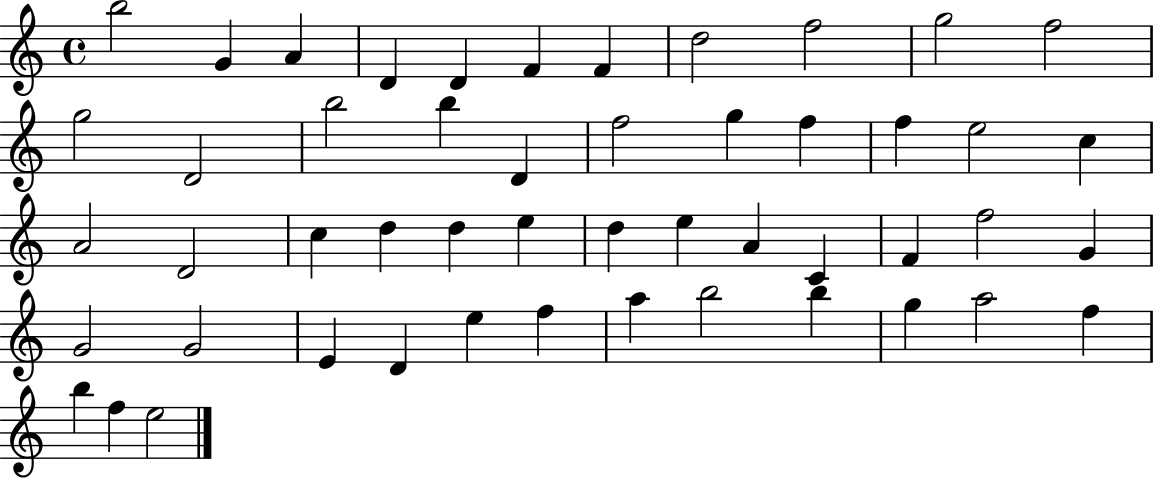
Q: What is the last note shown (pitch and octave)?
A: E5